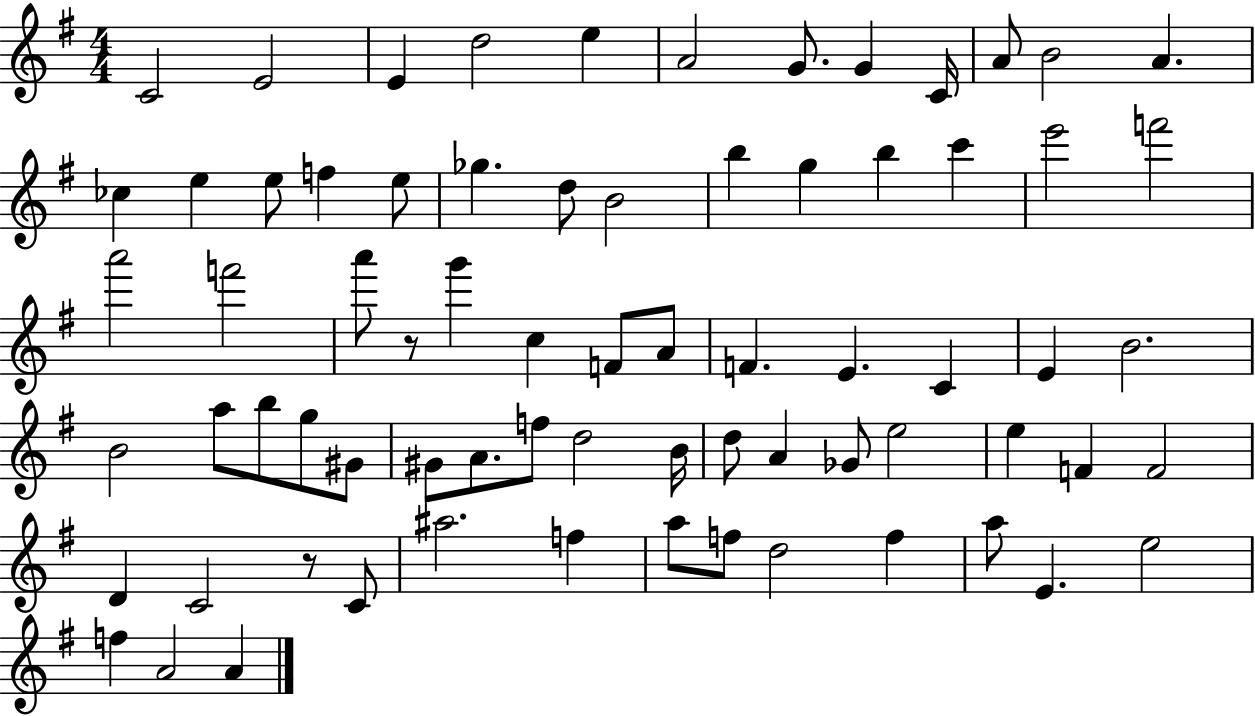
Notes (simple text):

C4/h E4/h E4/q D5/h E5/q A4/h G4/e. G4/q C4/s A4/e B4/h A4/q. Cb5/q E5/q E5/e F5/q E5/e Gb5/q. D5/e B4/h B5/q G5/q B5/q C6/q E6/h F6/h A6/h F6/h A6/e R/e G6/q C5/q F4/e A4/e F4/q. E4/q. C4/q E4/q B4/h. B4/h A5/e B5/e G5/e G#4/e G#4/e A4/e. F5/e D5/h B4/s D5/e A4/q Gb4/e E5/h E5/q F4/q F4/h D4/q C4/h R/e C4/e A#5/h. F5/q A5/e F5/e D5/h F5/q A5/e E4/q. E5/h F5/q A4/h A4/q